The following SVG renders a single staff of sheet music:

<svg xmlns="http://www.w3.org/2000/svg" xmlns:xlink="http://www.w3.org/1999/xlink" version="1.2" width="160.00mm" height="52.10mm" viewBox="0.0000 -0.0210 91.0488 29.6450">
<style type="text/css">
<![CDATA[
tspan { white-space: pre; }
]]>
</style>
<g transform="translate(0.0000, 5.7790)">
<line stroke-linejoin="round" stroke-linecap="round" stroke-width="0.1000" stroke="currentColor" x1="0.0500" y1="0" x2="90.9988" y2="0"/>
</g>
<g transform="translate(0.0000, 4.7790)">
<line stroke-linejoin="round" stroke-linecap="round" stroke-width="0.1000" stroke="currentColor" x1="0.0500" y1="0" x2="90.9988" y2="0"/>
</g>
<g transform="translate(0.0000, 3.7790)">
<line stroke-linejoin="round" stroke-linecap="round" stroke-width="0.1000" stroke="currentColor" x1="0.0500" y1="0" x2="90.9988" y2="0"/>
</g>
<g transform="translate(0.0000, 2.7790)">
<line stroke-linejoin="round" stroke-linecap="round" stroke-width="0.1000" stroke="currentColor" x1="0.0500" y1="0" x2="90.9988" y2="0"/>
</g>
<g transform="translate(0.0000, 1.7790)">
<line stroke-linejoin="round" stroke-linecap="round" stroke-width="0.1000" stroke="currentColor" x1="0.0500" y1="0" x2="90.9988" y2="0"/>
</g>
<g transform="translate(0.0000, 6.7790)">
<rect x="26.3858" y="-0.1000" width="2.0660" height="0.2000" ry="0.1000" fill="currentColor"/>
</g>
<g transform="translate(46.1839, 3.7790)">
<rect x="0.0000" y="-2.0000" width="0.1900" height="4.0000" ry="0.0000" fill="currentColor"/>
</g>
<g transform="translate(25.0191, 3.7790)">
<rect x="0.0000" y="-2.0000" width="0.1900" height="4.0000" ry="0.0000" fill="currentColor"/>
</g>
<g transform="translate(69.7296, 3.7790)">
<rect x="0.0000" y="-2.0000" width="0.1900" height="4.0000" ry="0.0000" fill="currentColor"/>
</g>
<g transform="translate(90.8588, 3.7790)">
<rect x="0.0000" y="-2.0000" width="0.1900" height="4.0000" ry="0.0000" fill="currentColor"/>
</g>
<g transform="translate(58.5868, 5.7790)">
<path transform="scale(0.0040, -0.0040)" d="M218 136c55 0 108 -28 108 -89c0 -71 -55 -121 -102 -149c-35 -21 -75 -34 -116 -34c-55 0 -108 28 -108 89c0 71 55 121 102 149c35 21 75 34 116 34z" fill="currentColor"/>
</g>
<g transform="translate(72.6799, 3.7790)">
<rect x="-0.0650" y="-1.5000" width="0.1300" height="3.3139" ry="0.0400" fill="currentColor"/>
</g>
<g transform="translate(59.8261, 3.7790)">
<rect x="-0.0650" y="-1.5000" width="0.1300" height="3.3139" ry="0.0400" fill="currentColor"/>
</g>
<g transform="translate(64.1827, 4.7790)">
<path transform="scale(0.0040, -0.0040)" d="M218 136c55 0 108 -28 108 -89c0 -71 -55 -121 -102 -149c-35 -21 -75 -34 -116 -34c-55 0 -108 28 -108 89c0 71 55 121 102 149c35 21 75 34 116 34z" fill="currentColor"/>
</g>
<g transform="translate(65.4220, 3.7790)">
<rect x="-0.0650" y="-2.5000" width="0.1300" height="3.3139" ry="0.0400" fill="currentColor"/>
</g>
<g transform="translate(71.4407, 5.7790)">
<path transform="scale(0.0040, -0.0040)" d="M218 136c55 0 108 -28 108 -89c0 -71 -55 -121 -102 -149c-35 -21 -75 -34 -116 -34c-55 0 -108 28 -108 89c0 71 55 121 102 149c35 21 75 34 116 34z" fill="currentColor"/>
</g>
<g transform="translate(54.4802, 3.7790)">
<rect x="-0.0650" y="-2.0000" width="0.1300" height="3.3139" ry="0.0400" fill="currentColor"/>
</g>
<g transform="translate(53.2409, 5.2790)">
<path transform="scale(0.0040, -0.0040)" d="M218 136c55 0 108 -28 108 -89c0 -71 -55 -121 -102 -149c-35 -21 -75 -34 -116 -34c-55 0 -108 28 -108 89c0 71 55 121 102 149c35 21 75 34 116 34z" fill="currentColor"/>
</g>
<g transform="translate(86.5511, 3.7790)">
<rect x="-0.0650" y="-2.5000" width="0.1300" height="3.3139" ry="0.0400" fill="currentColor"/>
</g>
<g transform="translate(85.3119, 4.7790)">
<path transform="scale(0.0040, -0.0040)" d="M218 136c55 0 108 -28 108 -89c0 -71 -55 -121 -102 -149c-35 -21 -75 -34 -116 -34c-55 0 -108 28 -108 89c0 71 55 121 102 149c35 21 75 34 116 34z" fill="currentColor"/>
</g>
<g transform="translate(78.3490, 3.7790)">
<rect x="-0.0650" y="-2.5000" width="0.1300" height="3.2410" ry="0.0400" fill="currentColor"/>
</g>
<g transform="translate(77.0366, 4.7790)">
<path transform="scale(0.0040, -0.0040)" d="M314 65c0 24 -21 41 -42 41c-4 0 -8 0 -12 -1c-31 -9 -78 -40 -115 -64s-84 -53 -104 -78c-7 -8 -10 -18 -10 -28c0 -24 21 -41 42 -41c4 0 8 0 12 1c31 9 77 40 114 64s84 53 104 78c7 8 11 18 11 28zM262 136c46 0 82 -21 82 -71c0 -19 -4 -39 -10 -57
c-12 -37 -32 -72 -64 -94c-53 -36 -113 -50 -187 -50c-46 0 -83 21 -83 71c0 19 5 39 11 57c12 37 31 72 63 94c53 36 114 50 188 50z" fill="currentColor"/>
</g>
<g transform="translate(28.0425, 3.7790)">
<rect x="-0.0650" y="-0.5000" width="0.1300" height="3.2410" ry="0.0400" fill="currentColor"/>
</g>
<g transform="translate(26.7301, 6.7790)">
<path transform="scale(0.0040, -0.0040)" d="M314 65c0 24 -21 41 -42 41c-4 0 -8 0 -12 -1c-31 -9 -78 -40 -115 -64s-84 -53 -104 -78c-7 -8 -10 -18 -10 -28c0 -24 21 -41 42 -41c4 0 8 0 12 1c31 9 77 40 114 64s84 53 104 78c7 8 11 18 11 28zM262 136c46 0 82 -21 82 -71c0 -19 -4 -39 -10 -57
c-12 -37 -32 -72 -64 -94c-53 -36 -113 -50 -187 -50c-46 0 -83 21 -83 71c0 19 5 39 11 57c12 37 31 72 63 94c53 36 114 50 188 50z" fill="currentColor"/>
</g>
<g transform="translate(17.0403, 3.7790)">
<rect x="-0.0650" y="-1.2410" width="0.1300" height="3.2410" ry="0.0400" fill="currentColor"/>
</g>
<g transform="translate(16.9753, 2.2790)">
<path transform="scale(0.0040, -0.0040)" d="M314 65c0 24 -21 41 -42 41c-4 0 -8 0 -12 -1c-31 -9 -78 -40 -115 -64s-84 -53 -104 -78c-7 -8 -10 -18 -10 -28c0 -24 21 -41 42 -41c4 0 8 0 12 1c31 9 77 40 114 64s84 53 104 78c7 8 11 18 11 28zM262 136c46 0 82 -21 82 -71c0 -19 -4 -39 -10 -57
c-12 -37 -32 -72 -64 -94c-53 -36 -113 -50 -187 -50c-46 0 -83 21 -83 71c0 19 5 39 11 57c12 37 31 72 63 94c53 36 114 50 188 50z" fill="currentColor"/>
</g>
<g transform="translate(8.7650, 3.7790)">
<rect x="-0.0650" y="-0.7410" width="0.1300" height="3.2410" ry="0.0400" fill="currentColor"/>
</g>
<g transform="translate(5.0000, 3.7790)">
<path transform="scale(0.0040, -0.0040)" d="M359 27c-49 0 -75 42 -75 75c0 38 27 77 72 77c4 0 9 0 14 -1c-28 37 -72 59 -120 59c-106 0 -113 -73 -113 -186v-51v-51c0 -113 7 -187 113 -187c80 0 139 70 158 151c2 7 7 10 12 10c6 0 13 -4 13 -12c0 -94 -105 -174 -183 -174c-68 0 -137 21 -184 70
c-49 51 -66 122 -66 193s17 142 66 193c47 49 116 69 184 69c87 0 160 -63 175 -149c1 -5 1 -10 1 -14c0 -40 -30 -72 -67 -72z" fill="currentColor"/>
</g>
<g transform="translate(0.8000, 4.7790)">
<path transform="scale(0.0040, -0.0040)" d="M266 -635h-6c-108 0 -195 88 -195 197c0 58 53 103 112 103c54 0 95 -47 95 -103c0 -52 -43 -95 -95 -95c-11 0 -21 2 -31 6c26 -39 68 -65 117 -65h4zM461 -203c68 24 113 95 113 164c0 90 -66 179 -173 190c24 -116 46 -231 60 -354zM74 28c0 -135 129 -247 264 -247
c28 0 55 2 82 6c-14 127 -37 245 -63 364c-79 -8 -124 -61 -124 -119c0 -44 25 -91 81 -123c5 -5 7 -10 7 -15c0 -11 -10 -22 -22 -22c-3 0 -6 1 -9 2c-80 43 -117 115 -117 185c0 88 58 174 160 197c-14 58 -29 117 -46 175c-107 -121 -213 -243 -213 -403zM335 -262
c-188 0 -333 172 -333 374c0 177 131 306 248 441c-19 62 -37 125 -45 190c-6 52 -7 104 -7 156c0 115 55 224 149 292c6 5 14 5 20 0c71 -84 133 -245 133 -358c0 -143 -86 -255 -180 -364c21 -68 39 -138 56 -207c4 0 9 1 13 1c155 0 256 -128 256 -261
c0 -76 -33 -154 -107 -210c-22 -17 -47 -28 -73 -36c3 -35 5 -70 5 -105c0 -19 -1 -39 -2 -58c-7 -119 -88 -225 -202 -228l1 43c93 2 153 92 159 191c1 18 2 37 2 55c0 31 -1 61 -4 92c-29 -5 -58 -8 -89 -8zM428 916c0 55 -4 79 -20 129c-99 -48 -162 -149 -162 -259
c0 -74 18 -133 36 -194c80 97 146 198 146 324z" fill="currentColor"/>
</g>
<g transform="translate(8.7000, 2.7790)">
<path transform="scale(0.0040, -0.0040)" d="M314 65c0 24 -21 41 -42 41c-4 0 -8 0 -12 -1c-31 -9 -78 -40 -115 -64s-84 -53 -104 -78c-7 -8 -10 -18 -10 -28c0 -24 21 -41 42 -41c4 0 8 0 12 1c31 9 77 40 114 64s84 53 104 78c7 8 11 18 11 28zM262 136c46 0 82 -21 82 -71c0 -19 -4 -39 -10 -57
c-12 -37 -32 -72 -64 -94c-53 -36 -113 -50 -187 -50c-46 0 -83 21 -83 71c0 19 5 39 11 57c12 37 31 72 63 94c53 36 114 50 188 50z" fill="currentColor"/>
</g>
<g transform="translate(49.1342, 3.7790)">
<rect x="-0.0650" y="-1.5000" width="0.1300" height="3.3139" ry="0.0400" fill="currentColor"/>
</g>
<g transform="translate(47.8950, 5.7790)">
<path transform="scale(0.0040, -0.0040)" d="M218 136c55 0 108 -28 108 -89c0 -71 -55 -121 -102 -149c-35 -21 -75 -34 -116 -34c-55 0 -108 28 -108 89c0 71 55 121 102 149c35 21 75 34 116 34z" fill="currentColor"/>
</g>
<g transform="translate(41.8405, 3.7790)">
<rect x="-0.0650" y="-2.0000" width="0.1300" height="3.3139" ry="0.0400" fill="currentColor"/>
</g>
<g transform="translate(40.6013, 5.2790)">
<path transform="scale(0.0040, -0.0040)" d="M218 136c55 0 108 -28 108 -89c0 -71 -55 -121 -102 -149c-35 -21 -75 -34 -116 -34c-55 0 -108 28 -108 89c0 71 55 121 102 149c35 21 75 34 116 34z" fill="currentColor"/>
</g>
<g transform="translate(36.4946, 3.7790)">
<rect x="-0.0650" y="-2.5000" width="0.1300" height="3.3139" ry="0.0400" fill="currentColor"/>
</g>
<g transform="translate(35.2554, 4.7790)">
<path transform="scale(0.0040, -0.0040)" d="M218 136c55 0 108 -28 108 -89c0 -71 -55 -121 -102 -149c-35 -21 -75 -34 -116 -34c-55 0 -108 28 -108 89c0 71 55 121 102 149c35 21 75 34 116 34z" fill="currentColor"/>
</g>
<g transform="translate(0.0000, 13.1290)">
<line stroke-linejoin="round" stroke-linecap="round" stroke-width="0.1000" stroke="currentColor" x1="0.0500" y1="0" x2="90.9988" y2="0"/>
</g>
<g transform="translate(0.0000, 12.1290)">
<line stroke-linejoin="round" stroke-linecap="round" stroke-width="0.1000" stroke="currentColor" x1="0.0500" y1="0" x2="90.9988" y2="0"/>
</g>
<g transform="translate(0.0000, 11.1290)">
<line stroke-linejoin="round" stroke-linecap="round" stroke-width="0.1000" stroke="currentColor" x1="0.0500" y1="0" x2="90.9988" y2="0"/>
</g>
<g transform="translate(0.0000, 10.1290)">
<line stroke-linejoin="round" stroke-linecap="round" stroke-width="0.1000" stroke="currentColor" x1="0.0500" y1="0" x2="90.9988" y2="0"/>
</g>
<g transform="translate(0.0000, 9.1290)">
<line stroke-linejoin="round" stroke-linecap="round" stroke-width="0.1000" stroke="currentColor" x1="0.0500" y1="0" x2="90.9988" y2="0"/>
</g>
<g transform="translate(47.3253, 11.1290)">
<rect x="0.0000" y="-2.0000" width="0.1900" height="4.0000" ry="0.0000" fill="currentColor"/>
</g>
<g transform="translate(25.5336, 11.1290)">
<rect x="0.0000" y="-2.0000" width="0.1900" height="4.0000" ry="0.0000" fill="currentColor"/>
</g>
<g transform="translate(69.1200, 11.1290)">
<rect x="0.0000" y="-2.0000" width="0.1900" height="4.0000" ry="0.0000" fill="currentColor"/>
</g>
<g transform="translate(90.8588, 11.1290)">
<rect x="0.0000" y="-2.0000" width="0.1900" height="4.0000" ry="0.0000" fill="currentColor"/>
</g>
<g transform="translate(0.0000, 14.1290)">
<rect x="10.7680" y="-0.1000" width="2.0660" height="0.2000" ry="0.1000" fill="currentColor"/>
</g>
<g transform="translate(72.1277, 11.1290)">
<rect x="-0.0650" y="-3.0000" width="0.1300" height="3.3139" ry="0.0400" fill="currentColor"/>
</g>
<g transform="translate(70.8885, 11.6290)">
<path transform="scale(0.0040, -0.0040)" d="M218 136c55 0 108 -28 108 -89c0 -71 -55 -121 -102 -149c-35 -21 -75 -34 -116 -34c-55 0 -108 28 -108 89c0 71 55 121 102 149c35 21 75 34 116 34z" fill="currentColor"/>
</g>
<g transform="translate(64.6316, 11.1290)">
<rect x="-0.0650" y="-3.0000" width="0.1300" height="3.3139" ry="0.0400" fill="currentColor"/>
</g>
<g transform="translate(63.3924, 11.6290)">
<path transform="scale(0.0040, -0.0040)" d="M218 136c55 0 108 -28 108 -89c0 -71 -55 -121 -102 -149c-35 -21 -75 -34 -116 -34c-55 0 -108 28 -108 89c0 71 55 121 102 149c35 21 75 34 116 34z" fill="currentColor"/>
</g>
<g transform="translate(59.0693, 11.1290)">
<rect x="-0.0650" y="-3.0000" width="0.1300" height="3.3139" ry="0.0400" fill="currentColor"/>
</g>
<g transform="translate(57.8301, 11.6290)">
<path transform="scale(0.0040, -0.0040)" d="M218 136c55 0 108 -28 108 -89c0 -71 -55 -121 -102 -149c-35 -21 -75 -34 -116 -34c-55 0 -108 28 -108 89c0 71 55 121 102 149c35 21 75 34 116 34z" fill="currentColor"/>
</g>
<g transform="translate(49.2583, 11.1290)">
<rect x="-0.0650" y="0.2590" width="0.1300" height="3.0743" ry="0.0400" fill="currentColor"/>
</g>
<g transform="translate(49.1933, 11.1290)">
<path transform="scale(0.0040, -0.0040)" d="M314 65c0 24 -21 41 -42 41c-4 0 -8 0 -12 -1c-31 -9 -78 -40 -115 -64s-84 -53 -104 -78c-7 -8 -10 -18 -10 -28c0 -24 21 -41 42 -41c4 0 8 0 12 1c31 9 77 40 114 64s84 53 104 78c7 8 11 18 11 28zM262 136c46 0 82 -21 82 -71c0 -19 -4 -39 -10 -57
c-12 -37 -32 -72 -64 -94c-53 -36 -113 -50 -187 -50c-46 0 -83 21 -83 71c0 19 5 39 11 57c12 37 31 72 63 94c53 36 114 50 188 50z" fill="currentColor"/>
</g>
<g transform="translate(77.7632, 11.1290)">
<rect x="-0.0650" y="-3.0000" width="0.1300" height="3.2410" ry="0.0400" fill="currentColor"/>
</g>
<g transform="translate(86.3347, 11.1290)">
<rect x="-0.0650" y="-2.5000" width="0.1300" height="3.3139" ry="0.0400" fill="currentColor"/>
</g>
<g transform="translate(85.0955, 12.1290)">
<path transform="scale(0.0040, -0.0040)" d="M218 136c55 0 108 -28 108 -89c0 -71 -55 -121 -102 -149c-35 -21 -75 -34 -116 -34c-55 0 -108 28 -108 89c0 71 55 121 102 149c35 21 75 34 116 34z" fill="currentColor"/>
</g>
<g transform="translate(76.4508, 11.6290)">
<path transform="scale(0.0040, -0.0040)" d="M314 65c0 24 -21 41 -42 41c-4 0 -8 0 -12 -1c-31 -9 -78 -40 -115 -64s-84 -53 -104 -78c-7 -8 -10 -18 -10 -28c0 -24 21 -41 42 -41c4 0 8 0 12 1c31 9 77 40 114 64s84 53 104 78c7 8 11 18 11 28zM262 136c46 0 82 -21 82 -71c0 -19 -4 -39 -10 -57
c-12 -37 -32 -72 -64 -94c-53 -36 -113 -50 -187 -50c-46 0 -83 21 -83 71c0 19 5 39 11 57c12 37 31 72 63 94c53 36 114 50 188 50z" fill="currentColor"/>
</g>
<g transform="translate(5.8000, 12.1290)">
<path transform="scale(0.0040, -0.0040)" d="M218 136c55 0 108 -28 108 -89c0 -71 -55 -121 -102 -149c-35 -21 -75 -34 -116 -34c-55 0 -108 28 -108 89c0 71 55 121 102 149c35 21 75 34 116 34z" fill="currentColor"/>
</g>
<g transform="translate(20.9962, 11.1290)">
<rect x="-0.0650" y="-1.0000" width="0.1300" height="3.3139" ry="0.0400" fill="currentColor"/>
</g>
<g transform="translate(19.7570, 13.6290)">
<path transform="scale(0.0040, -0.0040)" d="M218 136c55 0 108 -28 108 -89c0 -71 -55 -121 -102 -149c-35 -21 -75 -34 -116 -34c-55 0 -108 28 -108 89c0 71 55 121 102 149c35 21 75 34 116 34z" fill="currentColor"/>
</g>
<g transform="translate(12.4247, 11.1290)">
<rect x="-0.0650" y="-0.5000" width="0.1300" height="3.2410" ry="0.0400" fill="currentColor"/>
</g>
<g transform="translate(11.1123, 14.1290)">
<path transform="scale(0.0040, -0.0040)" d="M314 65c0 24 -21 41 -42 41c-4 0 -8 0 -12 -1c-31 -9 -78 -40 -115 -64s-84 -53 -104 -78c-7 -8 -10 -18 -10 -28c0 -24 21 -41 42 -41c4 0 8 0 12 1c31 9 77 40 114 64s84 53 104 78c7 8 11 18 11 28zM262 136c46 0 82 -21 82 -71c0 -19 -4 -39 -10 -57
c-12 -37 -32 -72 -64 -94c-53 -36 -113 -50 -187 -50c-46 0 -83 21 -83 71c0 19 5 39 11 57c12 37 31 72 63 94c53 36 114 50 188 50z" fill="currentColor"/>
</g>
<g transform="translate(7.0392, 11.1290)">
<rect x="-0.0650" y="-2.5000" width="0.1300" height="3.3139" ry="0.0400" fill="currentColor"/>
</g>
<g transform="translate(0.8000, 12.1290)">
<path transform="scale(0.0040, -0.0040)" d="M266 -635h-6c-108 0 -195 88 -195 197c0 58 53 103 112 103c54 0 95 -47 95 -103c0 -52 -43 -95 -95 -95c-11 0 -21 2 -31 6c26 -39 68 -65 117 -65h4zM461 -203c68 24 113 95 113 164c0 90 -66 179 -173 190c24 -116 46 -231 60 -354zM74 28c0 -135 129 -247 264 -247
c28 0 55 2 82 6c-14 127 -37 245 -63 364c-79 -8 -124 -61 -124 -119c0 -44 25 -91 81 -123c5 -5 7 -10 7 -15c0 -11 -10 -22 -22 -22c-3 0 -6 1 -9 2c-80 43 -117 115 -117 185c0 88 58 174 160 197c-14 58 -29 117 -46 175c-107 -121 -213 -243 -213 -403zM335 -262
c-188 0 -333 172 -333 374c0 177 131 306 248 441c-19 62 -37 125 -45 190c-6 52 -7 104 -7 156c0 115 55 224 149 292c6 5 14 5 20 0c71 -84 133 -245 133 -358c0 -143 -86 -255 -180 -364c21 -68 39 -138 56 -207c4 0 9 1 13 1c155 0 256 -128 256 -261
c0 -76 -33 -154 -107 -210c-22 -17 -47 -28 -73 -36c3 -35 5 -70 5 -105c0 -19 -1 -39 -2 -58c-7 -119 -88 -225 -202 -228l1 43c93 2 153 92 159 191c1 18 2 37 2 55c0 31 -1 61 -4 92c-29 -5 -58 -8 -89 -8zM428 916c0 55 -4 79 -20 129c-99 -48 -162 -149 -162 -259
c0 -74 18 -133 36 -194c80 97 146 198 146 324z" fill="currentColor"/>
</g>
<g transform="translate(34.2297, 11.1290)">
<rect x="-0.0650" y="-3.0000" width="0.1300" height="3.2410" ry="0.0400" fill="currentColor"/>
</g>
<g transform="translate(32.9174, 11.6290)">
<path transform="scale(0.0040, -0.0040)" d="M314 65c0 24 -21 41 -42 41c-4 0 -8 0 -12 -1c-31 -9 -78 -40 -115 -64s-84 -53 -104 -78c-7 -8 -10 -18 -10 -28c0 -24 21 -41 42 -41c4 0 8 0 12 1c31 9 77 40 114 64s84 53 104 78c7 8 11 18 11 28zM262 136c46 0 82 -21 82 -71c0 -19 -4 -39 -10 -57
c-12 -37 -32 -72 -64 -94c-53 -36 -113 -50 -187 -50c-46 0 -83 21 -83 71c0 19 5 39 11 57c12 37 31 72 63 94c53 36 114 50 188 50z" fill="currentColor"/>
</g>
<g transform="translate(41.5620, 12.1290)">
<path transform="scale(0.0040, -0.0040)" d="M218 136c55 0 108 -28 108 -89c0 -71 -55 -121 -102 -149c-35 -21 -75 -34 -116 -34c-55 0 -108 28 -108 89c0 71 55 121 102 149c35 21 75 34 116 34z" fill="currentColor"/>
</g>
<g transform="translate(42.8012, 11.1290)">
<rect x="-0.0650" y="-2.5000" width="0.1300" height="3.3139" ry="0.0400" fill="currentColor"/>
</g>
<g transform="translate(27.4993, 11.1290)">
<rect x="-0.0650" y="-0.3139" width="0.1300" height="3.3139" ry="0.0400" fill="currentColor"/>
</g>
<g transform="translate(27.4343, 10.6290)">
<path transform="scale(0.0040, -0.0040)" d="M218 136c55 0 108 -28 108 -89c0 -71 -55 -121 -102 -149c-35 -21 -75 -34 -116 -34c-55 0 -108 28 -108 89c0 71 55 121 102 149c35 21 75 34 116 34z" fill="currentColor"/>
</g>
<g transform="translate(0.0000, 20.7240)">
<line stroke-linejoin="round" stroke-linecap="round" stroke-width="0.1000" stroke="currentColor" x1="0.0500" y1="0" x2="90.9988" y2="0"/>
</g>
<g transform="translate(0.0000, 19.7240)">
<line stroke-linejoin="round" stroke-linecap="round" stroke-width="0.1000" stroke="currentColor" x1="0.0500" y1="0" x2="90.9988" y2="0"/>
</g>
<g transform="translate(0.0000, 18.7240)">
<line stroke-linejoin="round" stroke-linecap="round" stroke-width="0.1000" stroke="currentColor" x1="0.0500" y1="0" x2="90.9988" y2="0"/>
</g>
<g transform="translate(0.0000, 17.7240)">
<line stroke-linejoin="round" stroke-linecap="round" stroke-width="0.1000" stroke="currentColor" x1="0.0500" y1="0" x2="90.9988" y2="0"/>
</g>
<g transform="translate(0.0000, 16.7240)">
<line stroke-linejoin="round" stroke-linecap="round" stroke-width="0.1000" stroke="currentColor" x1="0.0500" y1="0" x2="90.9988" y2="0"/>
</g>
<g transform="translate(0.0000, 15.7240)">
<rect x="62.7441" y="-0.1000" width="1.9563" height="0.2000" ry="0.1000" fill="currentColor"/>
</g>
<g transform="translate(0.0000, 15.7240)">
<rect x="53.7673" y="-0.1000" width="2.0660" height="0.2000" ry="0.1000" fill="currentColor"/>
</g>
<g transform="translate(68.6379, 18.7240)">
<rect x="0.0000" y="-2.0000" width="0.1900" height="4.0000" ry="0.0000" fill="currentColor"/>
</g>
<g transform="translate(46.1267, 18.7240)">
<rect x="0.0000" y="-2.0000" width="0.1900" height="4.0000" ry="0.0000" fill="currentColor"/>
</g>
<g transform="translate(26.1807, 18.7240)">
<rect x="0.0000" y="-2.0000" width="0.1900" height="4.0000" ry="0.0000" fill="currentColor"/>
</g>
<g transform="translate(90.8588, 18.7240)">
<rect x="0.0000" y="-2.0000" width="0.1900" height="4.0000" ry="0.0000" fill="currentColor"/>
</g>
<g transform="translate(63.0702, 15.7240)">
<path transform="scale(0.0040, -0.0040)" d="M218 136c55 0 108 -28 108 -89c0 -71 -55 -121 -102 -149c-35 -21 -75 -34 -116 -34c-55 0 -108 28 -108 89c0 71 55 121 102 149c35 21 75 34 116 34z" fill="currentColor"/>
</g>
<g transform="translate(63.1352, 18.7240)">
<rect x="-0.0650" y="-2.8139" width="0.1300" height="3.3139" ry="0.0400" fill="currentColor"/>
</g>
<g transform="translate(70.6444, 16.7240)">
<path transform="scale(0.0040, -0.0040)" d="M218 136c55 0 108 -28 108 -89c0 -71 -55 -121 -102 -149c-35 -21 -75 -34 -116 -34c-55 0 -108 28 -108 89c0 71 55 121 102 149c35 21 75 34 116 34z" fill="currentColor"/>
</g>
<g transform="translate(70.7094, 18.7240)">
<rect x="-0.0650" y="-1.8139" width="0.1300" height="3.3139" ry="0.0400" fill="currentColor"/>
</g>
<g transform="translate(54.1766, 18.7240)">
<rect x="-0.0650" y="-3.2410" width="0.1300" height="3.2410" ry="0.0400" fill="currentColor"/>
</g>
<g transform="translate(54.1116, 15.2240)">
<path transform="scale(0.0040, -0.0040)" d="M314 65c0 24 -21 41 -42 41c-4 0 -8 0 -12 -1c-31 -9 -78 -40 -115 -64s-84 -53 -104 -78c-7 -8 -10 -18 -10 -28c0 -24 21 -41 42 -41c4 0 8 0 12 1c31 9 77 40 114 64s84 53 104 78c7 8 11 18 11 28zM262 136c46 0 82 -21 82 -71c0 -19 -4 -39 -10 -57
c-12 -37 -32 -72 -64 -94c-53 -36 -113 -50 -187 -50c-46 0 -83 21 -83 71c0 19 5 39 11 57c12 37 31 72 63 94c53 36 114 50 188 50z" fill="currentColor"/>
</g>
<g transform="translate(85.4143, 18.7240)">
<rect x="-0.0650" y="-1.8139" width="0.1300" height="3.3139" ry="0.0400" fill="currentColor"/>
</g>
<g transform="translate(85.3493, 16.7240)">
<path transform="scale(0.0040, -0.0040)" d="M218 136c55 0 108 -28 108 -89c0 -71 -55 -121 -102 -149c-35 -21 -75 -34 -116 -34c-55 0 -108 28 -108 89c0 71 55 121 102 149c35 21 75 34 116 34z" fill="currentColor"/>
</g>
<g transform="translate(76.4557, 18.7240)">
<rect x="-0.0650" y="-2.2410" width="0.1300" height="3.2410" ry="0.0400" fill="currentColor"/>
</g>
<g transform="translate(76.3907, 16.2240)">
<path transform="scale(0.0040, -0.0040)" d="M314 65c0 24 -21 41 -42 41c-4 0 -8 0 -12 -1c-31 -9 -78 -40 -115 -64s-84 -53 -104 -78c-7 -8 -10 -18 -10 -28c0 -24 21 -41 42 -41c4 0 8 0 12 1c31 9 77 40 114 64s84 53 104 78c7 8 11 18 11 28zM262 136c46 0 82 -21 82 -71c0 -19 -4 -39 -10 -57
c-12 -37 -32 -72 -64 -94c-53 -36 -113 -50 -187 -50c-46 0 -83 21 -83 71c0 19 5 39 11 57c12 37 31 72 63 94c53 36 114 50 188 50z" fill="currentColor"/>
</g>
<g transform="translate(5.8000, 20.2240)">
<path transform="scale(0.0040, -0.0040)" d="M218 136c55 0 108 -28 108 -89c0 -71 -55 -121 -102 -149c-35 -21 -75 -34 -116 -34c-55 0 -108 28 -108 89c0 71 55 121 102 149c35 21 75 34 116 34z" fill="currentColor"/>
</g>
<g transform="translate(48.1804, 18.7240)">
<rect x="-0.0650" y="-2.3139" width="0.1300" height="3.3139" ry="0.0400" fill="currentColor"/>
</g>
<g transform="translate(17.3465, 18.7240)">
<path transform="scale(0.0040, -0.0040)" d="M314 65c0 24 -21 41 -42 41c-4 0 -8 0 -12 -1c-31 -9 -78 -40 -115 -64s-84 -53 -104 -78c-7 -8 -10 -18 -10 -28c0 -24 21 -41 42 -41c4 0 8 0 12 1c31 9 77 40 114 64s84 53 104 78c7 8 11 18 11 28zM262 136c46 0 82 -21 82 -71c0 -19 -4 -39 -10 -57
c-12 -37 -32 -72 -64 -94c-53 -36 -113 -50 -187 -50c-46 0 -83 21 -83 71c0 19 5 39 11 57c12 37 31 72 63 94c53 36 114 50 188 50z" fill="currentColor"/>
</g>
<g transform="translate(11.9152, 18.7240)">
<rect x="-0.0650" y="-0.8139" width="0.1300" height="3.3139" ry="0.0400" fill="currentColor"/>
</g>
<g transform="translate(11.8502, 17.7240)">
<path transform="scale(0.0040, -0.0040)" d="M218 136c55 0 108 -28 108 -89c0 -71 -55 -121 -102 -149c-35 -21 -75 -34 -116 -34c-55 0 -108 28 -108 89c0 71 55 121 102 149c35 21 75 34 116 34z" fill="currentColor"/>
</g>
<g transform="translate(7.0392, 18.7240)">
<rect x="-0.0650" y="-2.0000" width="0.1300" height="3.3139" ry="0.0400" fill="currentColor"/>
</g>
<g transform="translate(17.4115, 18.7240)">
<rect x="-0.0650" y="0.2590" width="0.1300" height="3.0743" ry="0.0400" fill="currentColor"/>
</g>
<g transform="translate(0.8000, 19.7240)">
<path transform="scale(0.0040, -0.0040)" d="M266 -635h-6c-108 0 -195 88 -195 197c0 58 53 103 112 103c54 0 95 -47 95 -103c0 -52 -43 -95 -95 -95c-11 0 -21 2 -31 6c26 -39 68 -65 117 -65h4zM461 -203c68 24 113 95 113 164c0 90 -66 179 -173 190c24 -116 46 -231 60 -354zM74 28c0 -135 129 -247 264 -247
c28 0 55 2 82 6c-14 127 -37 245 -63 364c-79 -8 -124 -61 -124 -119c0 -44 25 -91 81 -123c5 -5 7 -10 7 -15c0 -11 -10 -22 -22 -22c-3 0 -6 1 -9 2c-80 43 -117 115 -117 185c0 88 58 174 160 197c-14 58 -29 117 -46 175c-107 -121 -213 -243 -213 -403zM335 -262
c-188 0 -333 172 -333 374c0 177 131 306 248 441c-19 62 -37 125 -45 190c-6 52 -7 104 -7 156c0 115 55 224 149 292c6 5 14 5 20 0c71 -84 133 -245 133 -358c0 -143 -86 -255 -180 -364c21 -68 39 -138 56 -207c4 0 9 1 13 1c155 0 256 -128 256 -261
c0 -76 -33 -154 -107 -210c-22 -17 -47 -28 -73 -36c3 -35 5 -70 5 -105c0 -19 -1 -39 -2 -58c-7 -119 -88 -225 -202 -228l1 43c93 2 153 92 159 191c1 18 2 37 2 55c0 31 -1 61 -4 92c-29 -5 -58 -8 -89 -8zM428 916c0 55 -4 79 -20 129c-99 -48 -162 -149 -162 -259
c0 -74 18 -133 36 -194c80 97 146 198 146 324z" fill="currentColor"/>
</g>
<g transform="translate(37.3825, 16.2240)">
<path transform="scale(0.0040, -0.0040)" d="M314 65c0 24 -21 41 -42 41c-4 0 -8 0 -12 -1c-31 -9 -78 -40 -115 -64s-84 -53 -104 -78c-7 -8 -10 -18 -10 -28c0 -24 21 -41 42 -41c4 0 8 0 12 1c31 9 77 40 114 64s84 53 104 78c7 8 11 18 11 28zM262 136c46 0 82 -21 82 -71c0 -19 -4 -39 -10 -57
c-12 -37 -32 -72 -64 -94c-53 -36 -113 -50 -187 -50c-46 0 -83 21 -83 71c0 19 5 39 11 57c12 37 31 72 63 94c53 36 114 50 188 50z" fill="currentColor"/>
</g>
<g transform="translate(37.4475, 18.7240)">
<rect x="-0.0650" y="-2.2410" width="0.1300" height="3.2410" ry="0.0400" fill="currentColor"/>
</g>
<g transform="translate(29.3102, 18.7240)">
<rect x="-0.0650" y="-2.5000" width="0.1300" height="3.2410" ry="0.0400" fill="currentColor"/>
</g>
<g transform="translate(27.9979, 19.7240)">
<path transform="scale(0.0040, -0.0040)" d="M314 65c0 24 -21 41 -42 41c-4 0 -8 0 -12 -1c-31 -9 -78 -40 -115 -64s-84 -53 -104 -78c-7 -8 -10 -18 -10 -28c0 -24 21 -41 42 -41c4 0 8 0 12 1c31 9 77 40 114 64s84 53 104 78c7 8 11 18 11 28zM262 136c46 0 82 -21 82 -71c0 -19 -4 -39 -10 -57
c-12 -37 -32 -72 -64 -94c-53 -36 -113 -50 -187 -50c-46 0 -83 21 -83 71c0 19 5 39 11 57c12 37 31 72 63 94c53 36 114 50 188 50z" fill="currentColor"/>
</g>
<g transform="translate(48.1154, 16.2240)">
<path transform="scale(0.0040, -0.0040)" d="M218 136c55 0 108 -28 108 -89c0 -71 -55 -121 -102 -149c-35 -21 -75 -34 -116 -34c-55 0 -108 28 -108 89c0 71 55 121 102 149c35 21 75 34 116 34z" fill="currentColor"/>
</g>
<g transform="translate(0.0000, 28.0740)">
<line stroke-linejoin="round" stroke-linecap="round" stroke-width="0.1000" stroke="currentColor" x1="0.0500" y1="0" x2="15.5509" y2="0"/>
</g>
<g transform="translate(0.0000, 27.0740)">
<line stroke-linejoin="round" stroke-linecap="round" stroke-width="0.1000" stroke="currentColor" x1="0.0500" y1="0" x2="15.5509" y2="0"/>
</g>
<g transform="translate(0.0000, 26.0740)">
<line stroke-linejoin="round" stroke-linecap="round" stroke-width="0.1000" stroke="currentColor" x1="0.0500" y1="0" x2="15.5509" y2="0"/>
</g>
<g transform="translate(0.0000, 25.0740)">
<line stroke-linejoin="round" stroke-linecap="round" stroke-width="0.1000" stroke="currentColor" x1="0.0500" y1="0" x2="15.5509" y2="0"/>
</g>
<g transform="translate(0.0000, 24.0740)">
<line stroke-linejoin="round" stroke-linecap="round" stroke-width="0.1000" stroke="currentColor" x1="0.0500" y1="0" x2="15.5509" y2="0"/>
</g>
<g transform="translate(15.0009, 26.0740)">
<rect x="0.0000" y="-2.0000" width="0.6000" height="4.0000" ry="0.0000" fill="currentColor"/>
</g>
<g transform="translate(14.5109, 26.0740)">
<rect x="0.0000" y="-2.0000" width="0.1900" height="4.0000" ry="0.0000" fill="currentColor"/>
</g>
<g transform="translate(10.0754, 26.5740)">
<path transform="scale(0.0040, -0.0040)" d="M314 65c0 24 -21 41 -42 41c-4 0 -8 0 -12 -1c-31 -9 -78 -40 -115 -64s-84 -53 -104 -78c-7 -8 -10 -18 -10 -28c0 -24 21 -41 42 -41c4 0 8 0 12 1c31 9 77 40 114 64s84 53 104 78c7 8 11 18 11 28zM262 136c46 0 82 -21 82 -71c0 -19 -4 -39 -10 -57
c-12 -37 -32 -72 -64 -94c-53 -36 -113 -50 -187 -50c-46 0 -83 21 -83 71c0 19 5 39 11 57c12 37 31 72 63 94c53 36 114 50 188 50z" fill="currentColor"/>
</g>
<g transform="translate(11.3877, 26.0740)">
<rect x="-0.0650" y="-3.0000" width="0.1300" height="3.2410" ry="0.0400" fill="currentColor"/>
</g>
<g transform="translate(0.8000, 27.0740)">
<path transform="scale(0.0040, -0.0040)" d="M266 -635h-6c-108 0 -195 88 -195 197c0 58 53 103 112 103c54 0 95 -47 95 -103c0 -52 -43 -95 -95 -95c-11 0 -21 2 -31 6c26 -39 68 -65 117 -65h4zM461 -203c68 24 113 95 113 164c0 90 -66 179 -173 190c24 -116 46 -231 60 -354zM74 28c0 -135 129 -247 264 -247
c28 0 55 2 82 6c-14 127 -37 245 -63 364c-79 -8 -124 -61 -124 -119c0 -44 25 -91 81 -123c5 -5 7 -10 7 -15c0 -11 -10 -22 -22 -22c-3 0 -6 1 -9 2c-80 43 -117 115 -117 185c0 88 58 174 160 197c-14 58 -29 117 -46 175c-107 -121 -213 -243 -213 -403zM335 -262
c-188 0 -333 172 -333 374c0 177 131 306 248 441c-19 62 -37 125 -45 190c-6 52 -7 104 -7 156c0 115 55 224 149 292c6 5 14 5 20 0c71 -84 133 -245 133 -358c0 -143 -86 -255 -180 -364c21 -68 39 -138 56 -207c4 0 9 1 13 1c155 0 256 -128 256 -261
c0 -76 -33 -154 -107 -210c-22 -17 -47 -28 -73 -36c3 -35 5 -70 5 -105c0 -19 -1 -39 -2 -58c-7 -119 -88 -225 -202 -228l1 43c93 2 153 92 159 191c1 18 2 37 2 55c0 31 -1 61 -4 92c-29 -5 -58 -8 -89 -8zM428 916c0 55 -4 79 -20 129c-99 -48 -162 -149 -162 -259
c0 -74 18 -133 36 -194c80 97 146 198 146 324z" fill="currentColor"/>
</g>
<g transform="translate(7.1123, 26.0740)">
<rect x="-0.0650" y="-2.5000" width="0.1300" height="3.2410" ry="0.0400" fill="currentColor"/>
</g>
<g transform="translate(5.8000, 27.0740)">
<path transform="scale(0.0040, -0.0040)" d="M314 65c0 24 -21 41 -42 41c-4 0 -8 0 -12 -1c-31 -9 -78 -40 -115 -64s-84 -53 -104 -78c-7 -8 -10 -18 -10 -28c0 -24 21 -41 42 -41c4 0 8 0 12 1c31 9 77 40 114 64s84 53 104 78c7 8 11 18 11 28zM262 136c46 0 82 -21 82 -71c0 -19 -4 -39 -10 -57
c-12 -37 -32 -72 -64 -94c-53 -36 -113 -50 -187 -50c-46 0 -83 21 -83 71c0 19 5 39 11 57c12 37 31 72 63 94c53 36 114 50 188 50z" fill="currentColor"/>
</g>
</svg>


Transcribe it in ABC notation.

X:1
T:
M:C
L:1/8
K:C
d4 e4 | C4 G2 F2 | E2 F2 E2 G2 | E2 G4 G2 |
G2 C4 D2 | c2 A4 G2 | B4 A2 A2 | A2 A4 G2 |
F2 d2 B4 | G4 g4 | g2 b4 a2 | f2 g4 f2 |
G4 A4 |]